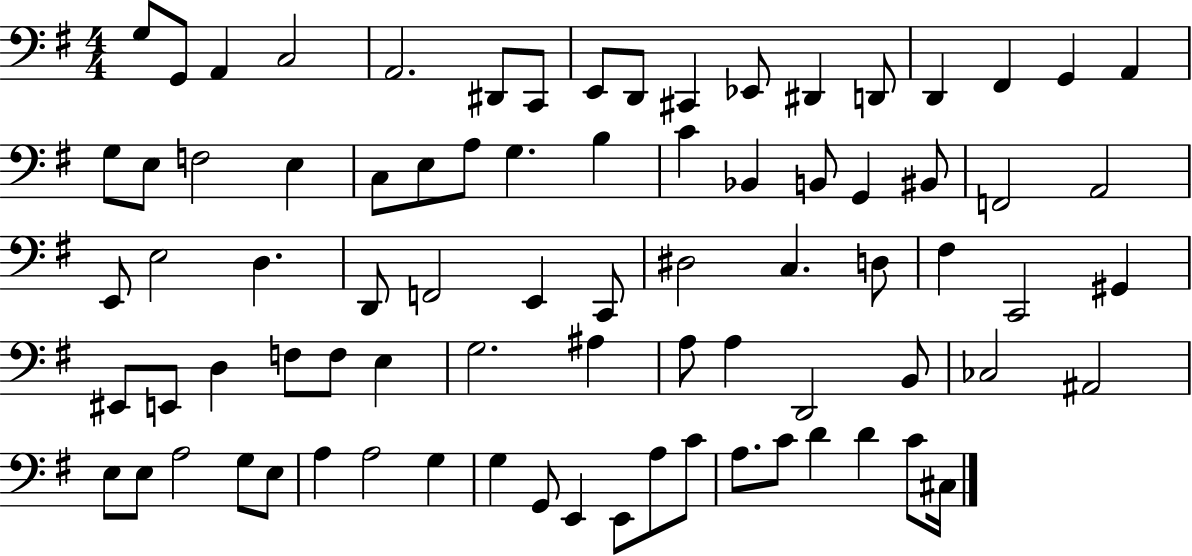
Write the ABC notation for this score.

X:1
T:
M:4/4
L:1/8
K:G clef=bass
G, G,, A,,2 C,4 | A,,6 ^D,, C,, | E,, D,, ^C,,2 _E,, ^D,,2 =D,, | D,,2 F,,2 G,,2 A,,2 |
G, E, =F,4 E,2 | C, E, A, G,3 B,2 | C2 _B,,2 =B,, G,,2 ^B,, | =F,,4 A,,4 |
E,, E,4 D,3 | D,, =F,,4 E,,2 C,, | ^D,4 C,3 =D, | F,2 C,,4 ^G,,2 |
^E,, =E,, D,2 =F, =F, =E,2 | G,6 ^A,2 | A, A,2 D,,4 B,, | _C,4 ^A,,4 |
E, E, A,4 G, E, | A,2 A,4 G,2 | G,2 G,, E,,2 E,, A, C | A,3/2 C D2 D2 C ^C,/2 |]